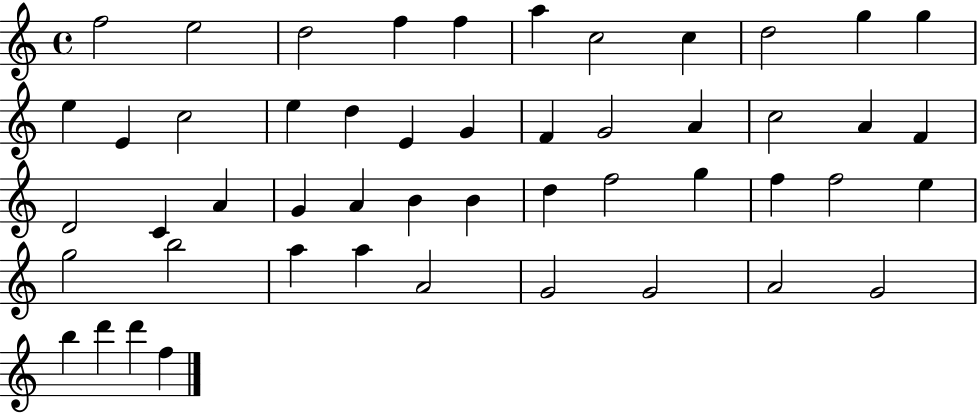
F5/h E5/h D5/h F5/q F5/q A5/q C5/h C5/q D5/h G5/q G5/q E5/q E4/q C5/h E5/q D5/q E4/q G4/q F4/q G4/h A4/q C5/h A4/q F4/q D4/h C4/q A4/q G4/q A4/q B4/q B4/q D5/q F5/h G5/q F5/q F5/h E5/q G5/h B5/h A5/q A5/q A4/h G4/h G4/h A4/h G4/h B5/q D6/q D6/q F5/q